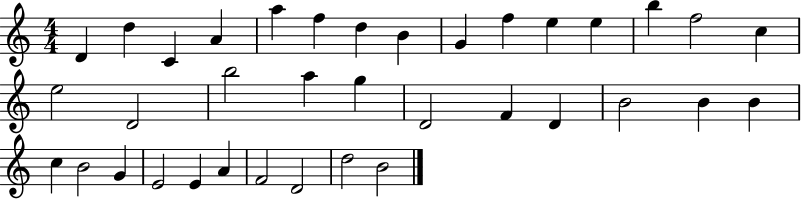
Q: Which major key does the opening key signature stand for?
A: C major